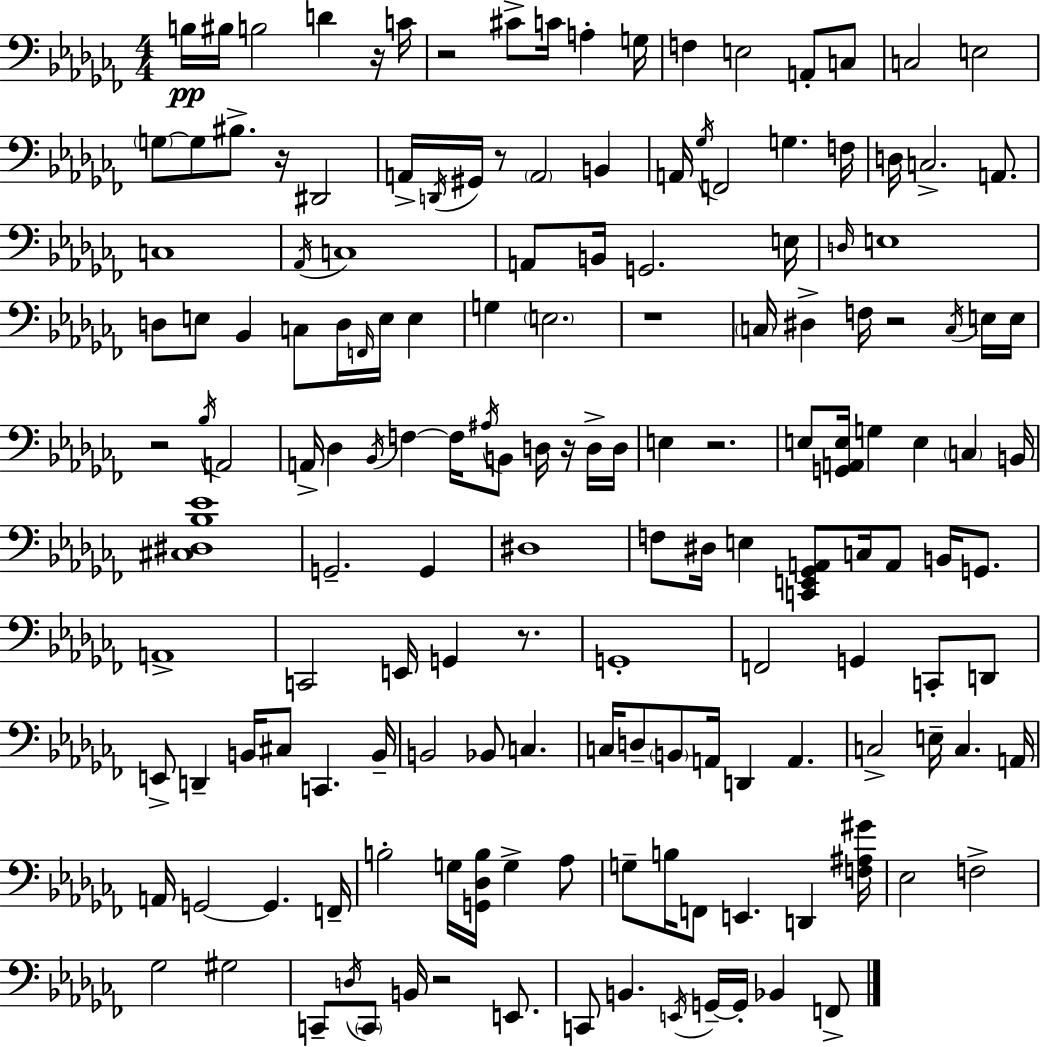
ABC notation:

X:1
T:
M:4/4
L:1/8
K:Abm clef=bass
!pp!=B,/2 ^B,/2 =B,4 =D2 z/2 =C/2 | z4 !accent!^C =C/2 .=A,2 =G,/2 | =F,2 =E,4 .=A,, =C, | =C,4 =E,4 |
=G,- =G, !accent!^B,3/2 z/2 ^D,,4 | !accent!=A,,/2 {/=D,,/2} ^G,,/2 z =A,,4 =B,,2 | =A,,/2 {/G,/2} =F,,4 =G,3 =F,/2 | =D,/2 !accent!=C,6 =A,,3/2 |
=C,8 | {/A,,/2} =C,8 | =A,, =B,,/2 =G,,6 =E,/2 | {=D,/2} =E,8 |
=D, =E, B,,2 =C, =D,/2 {=F,,/2} =E,/2 =E,2 | =G,2 =E,6 | z8 | =C,/2 !accent!^D,2 =F,/2 z4 {/=C,/2} =E,/2 =E,/2 |
z4 {/B,/2} =A,,4 | !accent!=A,,/2 D,2 {/B,,/2} =F,2- =F,/2 {/^A,/2} =B,, =D,/2 z/2 !accent!=D,/2 =D,/2 | =E,2 z6 | =E, [=G,,=A,,=E,]/2 =G,2 =E,2 =C,2 =B,,/2 |
[^C,^D,B,E]8 | !tenuto!=G,,6 =G,,2 | ^D,8 | =F, ^D,/2 =E,2 [=C,,=E,,G,,=A,,] =C,/2 =A,, =B,,/2 =G,,3/2 |
!accent!=A,,8 | =C,,4 =E,,/2 =G,,2 z3/2 | .=G,,8 | =F,,4 =G,,2 .=C,, =D,, |
!accent!=E,, !tenuto!=D,,2 =B,,/2 ^C, =C,,3 !tenuto!=B,,/2 | =B,,4 _B,, =C,3 | =C,/2 !tenuto!=D, =B,, =A,,/2 =D,,2 =A,,3 | !accent!=C,4 !tenuto!=E,/2 =C,3 =A,,/2 |
=A,,/2 =G,,4- =G,,3 !tenuto!=F,,/2 | .=B,4 =G,/2 [=G,,D,=B,]/2 !accent!=G,2 A, | !tenuto!=G, =B,/2 =F,, =E,,3 =D,,2 [=F,^A,^G]/2 | E,4 !accent!=F,4 |
G,4 ^G,4 | !tenuto!=C,, {/=D,/2} =C,, =B,,/2 z4 =E,,3/2 | =C,, =B,,3 {/=E,,/2} !tenuto!=G,,/2- .=G,,/2 _B,,2 !accent!=F,, |]